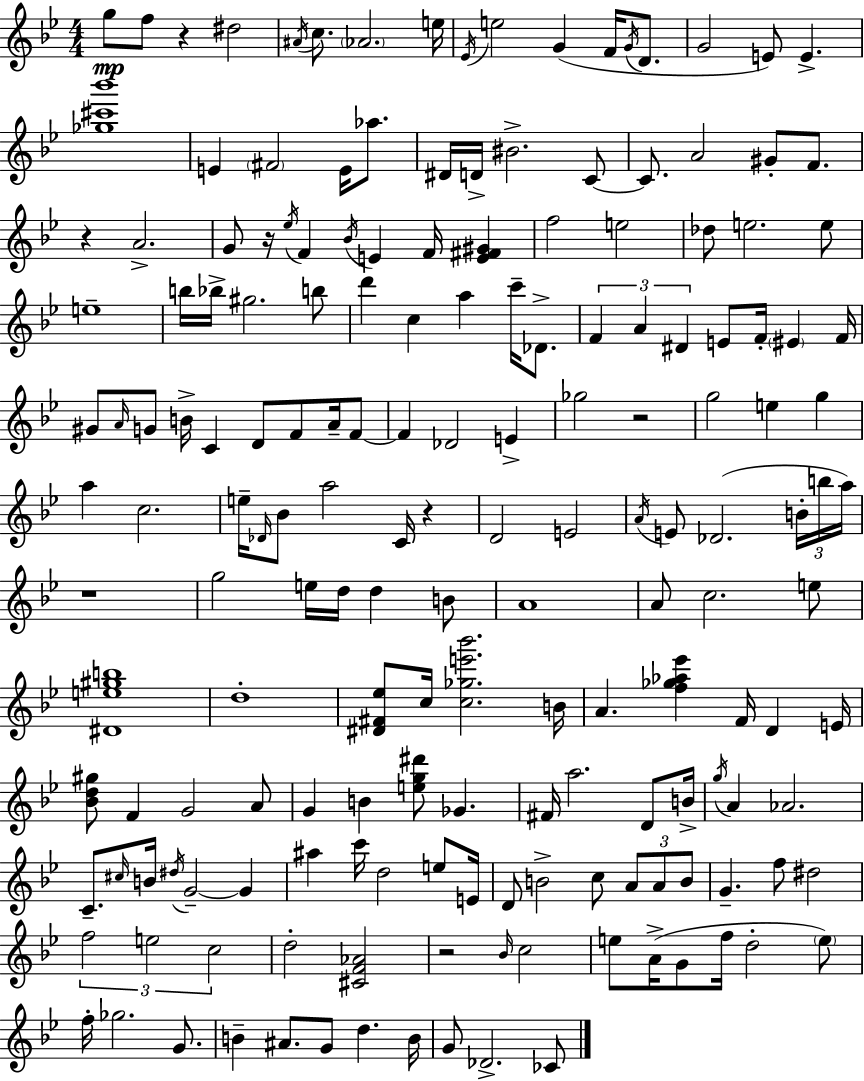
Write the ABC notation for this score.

X:1
T:
M:4/4
L:1/8
K:Gm
!mp!g f z2 ^d4 | {/^A/2} c3/2 _A6 =e/2 | {/E/2} =e4 (G2 F/2 {/G/2} D3/2 | G4 =E) !accent!=E3 |
[_g^c'b']8 | =E2 ^F4 =E/2 _a3/2 | ^D/2 !accent!=D/2 !accent!^B6 C- | C3/2 A4 .^G F3/2 |
z2 !accent!A6 | G z/2 {/e/2} F2 {/B/2} =E2 F/2 [=E^F^G]2 | f4 =e4 | _d =e6 =e |
!tenuto!=e8 | =b/2 !accent!_b/2 ^g6 =b | d'2 c2 a2 !tenuto!c'/2 !accent!_D3/2 | (3F2 A2 ^D2 =E .F/2 ^E2 F/2 |
^G {A/2} =G !accent!=B/2 C2 D F !tenuto!A/2 F- | F2 _D4 !accent!=E2 | _g4 z4 | g4 =e2 g2 |
a2 c6 | !tenuto!=e/2 {_D/2} B a4 C/2 z2 | D4 =E4 | {/A/2} =E (_D6 (3.=B/2 =b/2 a/2) |
z8 | g4 =e/2 d/2 d2 =B | A8 | A c6 =e |
[^D=e^g=b]8 | .d8 | [^D^Fe] c/2 [c_g=e'b']6 =B/2 | A3 [f_g_ae']2 F/2 D2 =E/2 |
[Bd^g] F2 =G4 A | G2 =B2 [=eg^d'] _G3 | ^F/2 a6 D !accent!=B/2 | {/g/2} A2 _A6 |
!tenuto!C3/2 {^c/2} =B/2 {/^d/2} !tenuto!G4- G2 | ^a2 c'/2 d4 =e =E/2 | D !accent!=B4 c (3A A =B | !tenuto!G3 f ^d4 |
(3f4 =e4 c4 | .d4 [^CF_A]4 | z4 {B/2} c4 | =e (!accent!A/2 G f/2 .d4 =e) |
.f/2 _g6 =G3/2 | !tenuto!=B2 ^A3/2 G d3 =B/2 | G !accent!_D6 _C |]